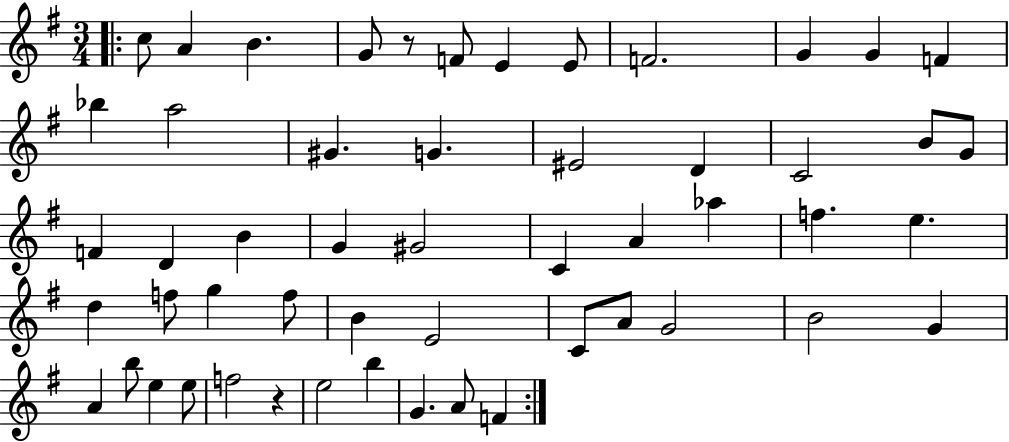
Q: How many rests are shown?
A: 2